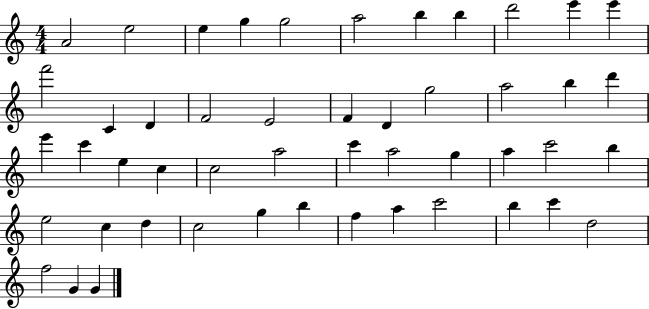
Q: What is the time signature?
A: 4/4